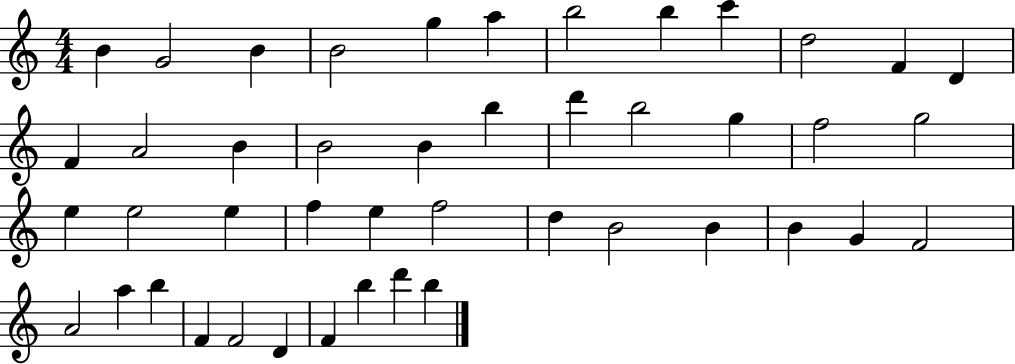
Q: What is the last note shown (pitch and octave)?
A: B5